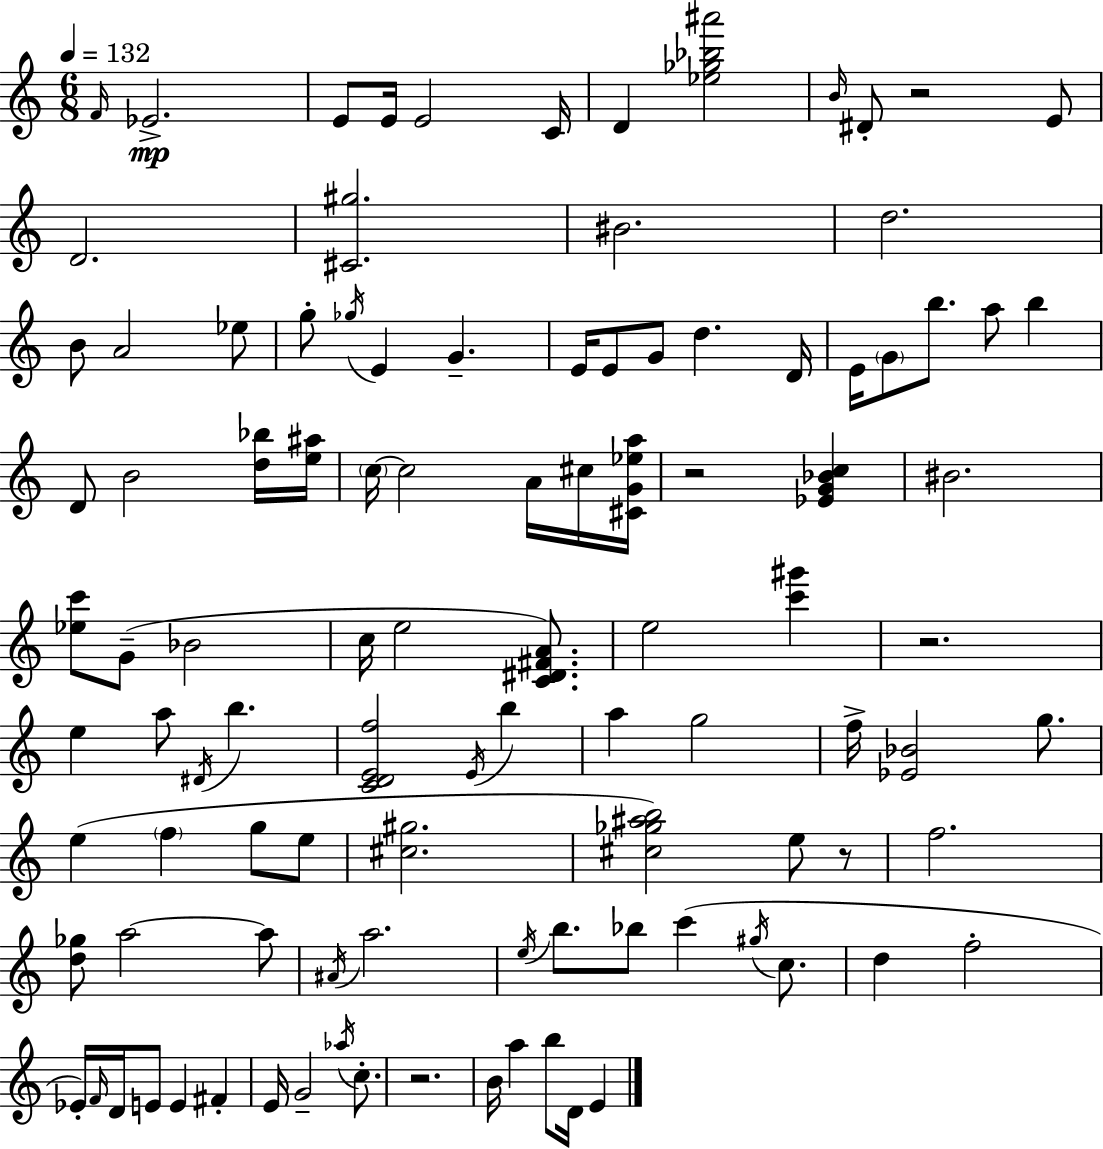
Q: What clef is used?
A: treble